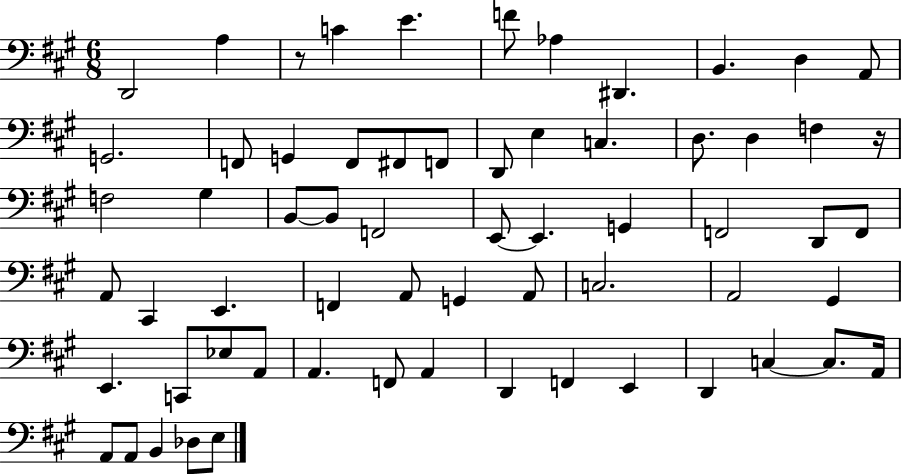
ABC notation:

X:1
T:
M:6/8
L:1/8
K:A clef=bass
D,,4 A,2 | z =C2 E3 | =F _A,2 ^D,,3 | B,,3 D,2 A,, |
=G,,6 | =F,, =G,,2 =F,, ^F,, =F,, | D,, E,2 =C,3 | D,3/2 D,2 =F,2 z/2 |
=F,4 G,2 | B,,- B,, =F,,4 | E,,- E,,3 =G,,2 | =F,,4 D,, =F,, |
A,, C,,2 E,,3 | =F,,2 A,, =G,,2 A,, | =C,6 | A,,4 G,,2 |
E,,3 =C,, _E, A,, | A,,3 =F,, A,,2 | D,,2 =F,,2 E,,2 | D,,2 =C,2- =C,3/2 A,,/2 |
A,, A,, B,,2 _D, E, |]